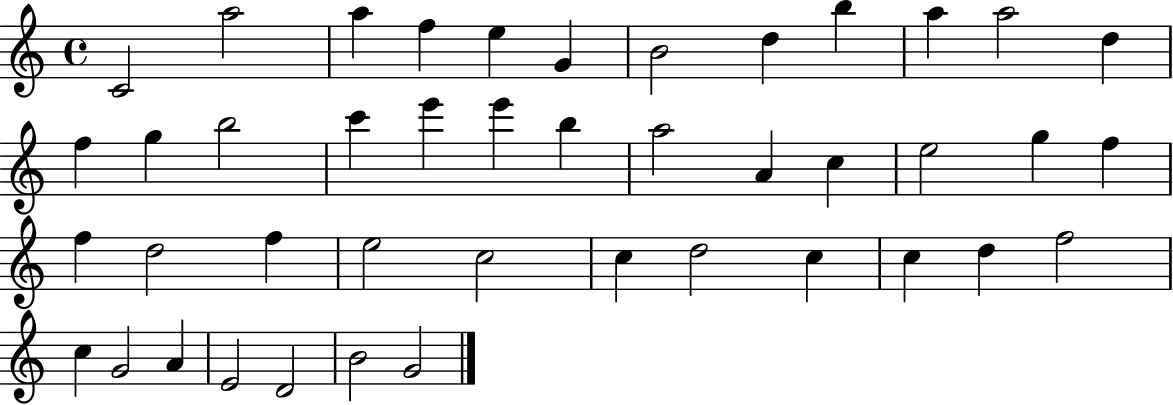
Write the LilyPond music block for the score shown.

{
  \clef treble
  \time 4/4
  \defaultTimeSignature
  \key c \major
  c'2 a''2 | a''4 f''4 e''4 g'4 | b'2 d''4 b''4 | a''4 a''2 d''4 | \break f''4 g''4 b''2 | c'''4 e'''4 e'''4 b''4 | a''2 a'4 c''4 | e''2 g''4 f''4 | \break f''4 d''2 f''4 | e''2 c''2 | c''4 d''2 c''4 | c''4 d''4 f''2 | \break c''4 g'2 a'4 | e'2 d'2 | b'2 g'2 | \bar "|."
}